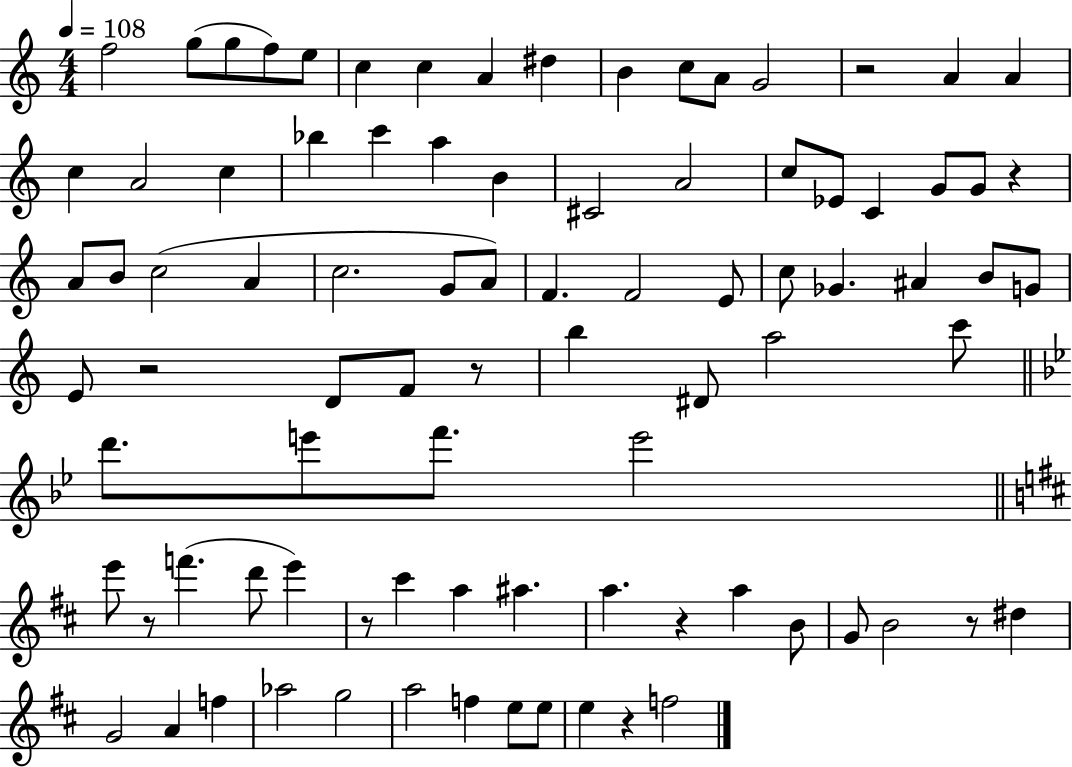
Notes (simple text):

F5/h G5/e G5/e F5/e E5/e C5/q C5/q A4/q D#5/q B4/q C5/e A4/e G4/h R/h A4/q A4/q C5/q A4/h C5/q Bb5/q C6/q A5/q B4/q C#4/h A4/h C5/e Eb4/e C4/q G4/e G4/e R/q A4/e B4/e C5/h A4/q C5/h. G4/e A4/e F4/q. F4/h E4/e C5/e Gb4/q. A#4/q B4/e G4/e E4/e R/h D4/e F4/e R/e B5/q D#4/e A5/h C6/e D6/e. E6/e F6/e. E6/h E6/e R/e F6/q. D6/e E6/q R/e C#6/q A5/q A#5/q. A5/q. R/q A5/q B4/e G4/e B4/h R/e D#5/q G4/h A4/q F5/q Ab5/h G5/h A5/h F5/q E5/e E5/e E5/q R/q F5/h